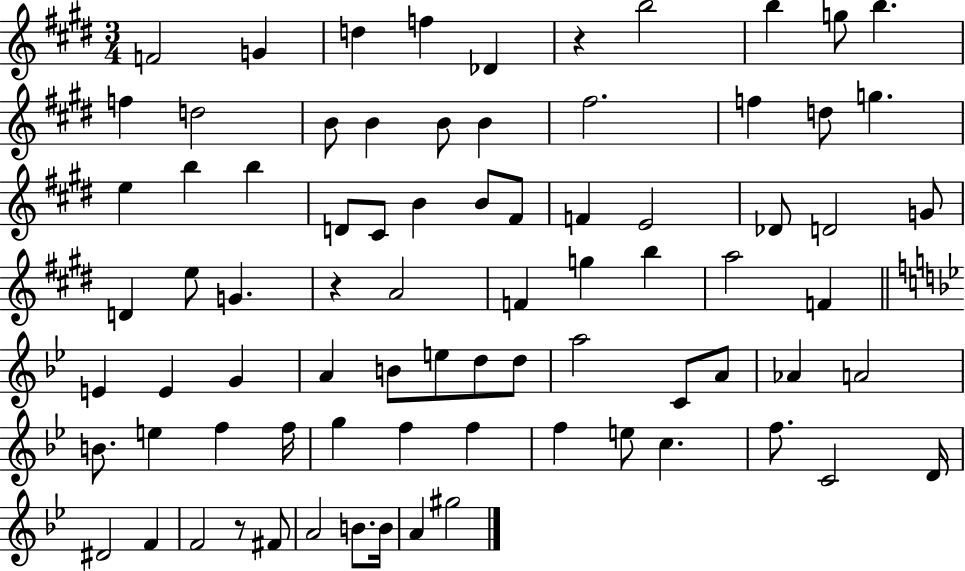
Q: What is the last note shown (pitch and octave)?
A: G#5